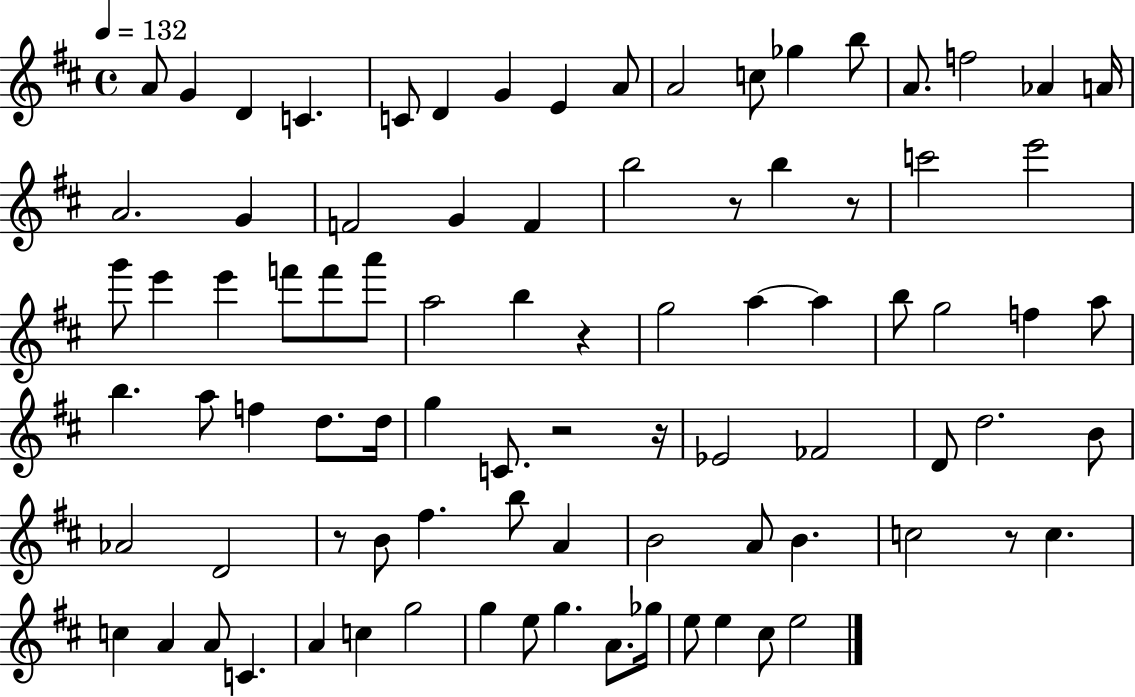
A4/e G4/q D4/q C4/q. C4/e D4/q G4/q E4/q A4/e A4/h C5/e Gb5/q B5/e A4/e. F5/h Ab4/q A4/s A4/h. G4/q F4/h G4/q F4/q B5/h R/e B5/q R/e C6/h E6/h G6/e E6/q E6/q F6/e F6/e A6/e A5/h B5/q R/q G5/h A5/q A5/q B5/e G5/h F5/q A5/e B5/q. A5/e F5/q D5/e. D5/s G5/q C4/e. R/h R/s Eb4/h Fb4/h D4/e D5/h. B4/e Ab4/h D4/h R/e B4/e F#5/q. B5/e A4/q B4/h A4/e B4/q. C5/h R/e C5/q. C5/q A4/q A4/e C4/q. A4/q C5/q G5/h G5/q E5/e G5/q. A4/e. Gb5/s E5/e E5/q C#5/e E5/h